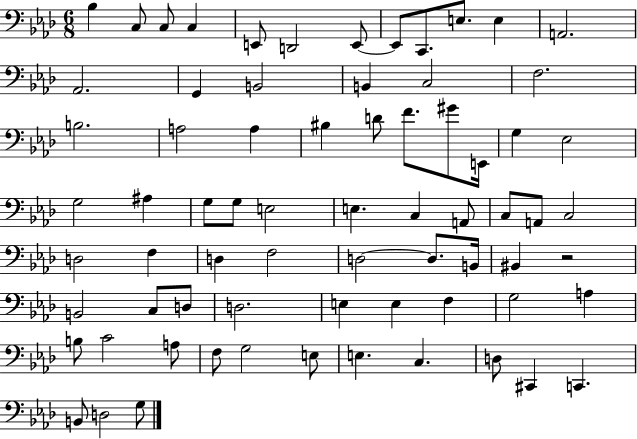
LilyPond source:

{
  \clef bass
  \numericTimeSignature
  \time 6/8
  \key aes \major
  bes4 c8 c8 c4 | e,8 d,2 e,8~ | e,8 c,8. e8. e4 | a,2. | \break aes,2. | g,4 b,2 | b,4 c2 | f2. | \break b2. | a2 a4 | bis4 d'8 f'8. gis'8 e,16 | g4 ees2 | \break g2 ais4 | g8 g8 e2 | e4. c4 a,8 | c8 a,8 c2 | \break d2 f4 | d4 f2 | d2~ d8. b,16 | bis,4 r2 | \break b,2 c8 d8 | d2. | e4 e4 f4 | g2 a4 | \break b8 c'2 a8 | f8 g2 e8 | e4. c4. | d8 cis,4 c,4. | \break b,8 d2 g8 | \bar "|."
}